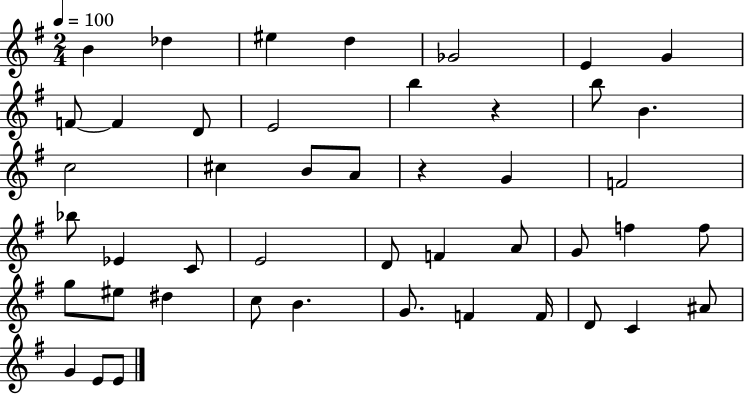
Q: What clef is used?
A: treble